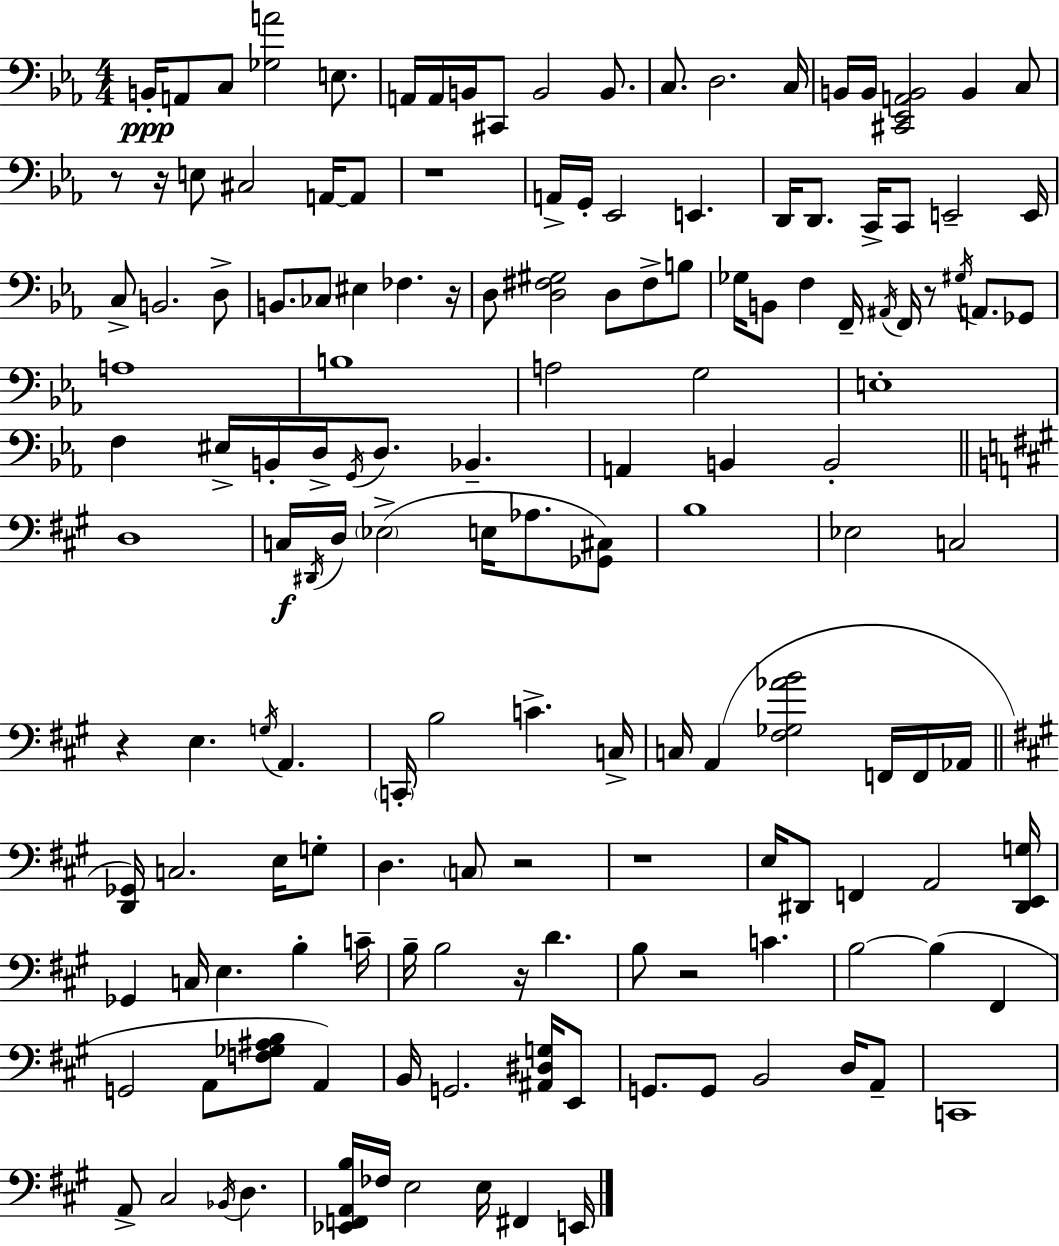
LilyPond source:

{
  \clef bass
  \numericTimeSignature
  \time 4/4
  \key ees \major
  b,16-.\ppp a,8 c8 <ges a'>2 e8. | a,16 a,16 b,16 cis,8 b,2 b,8. | c8. d2. c16 | b,16 b,16 <cis, ees, a, b,>2 b,4 c8 | \break r8 r16 e8 cis2 a,16~ a,8 | r1 | a,16-> g,16-. ees,2 e,4. | d,16 d,8. c,16-> c,8 e,2-- e,16 | \break c8-> b,2. d8-> | b,8. ces8 eis4 fes4. r16 | d8 <d fis gis>2 d8 fis8-> b8 | ges16 b,8 f4 f,16-- \acciaccatura { ais,16 } f,16 r8 \acciaccatura { gis16 } a,8. ges,8 | \break a1 | b1 | a2 g2 | e1-. | \break f4 eis16-> b,16-. d16-> \acciaccatura { g,16 } d8. bes,4.-- | a,4 b,4 b,2-. | \bar "||" \break \key a \major d1 | c16\f \acciaccatura { dis,16 } d16 \parenthesize ees2->( e16 aes8. <ges, cis>8) | b1 | ees2 c2 | \break r4 e4. \acciaccatura { g16 } a,4. | \parenthesize c,16-. b2 c'4.-> c16-> | c16 a,4( <fis ges aes' b'>2 f,16 f,16 aes,16 | \bar "||" \break \key a \major <d, ges,>16) c2. e16 g8-. | d4. \parenthesize c8 r2 | r1 | e16 dis,8 f,4 a,2 <dis, e, g>16 | \break ges,4 c16 e4. b4-. c'16-- | b16-- b2 r16 d'4. | b8 r2 c'4. | b2~ b4( fis,4 | \break g,2 a,8 <f ges ais b>8 a,4) | b,16 g,2. <ais, dis g>16 e,8 | g,8. g,8 b,2 d16 a,8-- | c,1 | \break a,8-> cis2 \acciaccatura { bes,16 } d4. | <ees, f, a, b>16 fes16 e2 e16 fis,4 e,16 | \bar "|."
}